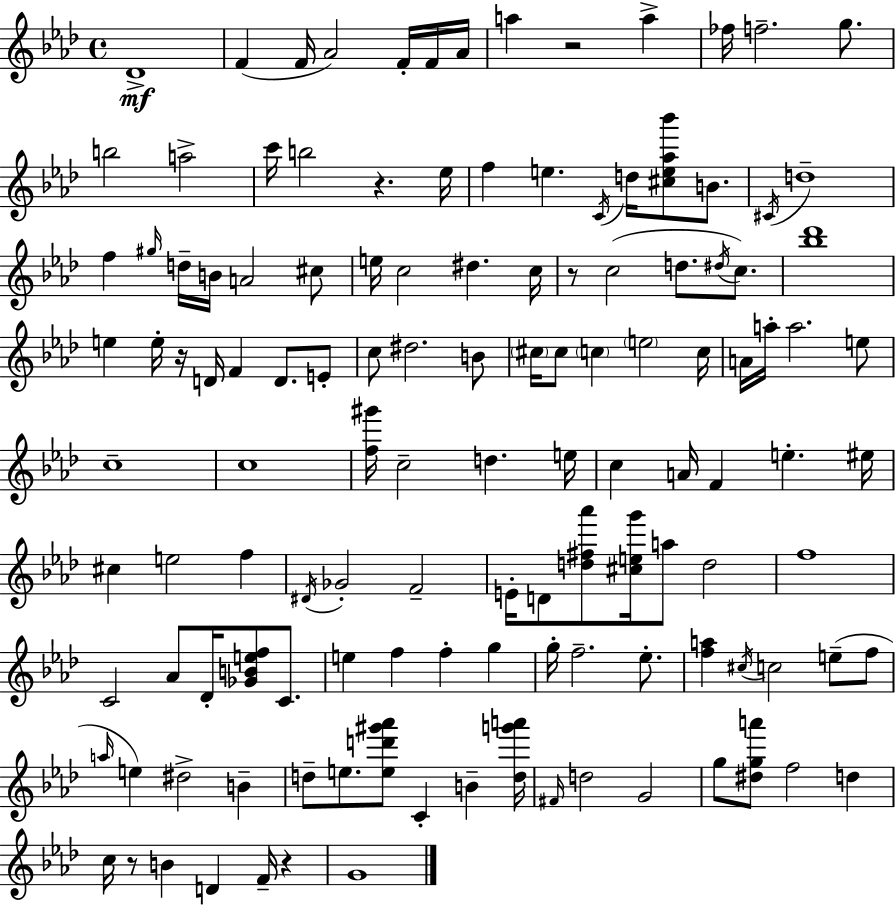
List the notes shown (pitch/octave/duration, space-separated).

Db4/w F4/q F4/s Ab4/h F4/s F4/s Ab4/s A5/q R/h A5/q Fb5/s F5/h. G5/e. B5/h A5/h C6/s B5/h R/q. Eb5/s F5/q E5/q. {C4/s} D5/s [C#5,E5,Ab5,Bb6]/e B4/e. {C#4/s} D5/w F5/q {G#5/s} D5/s B4/s A4/h C#5/e E5/s C5/h D#5/q. C5/s R/e C5/h D5/e. {D#5/s} C5/e. [Bb5,Db6]/w E5/q E5/s R/s D4/s F4/q D4/e. E4/e C5/e D#5/h. B4/e C#5/s C#5/e C5/q E5/h C5/s A4/s A5/s A5/h. E5/e C5/w C5/w [F5,G#6]/s C5/h D5/q. E5/s C5/q A4/s F4/q E5/q. E#5/s C#5/q E5/h F5/q {D#4/s} Gb4/h F4/h E4/s D4/e [D5,F#5,Ab6]/e [C#5,E5,G6]/s A5/e D5/h F5/w C4/h Ab4/e Db4/s [Gb4,B4,E5,F5]/e C4/e. E5/q F5/q F5/q G5/q G5/s F5/h. Eb5/e. [F5,A5]/q {C#5/s} C5/h E5/e F5/e {A5/s} E5/q D#5/h B4/q D5/e E5/e. [E5,D6,G#6,Ab6]/e C4/q B4/q [D5,G6,A6]/s {F#4/s} D5/h G4/h G5/e [D#5,G5,A6]/e F5/h D5/q C5/s R/e B4/q D4/q F4/s R/q G4/w